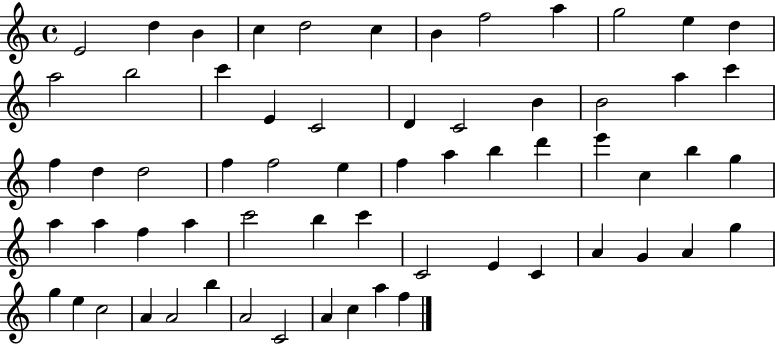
E4/h D5/q B4/q C5/q D5/h C5/q B4/q F5/h A5/q G5/h E5/q D5/q A5/h B5/h C6/q E4/q C4/h D4/q C4/h B4/q B4/h A5/q C6/q F5/q D5/q D5/h F5/q F5/h E5/q F5/q A5/q B5/q D6/q E6/q C5/q B5/q G5/q A5/q A5/q F5/q A5/q C6/h B5/q C6/q C4/h E4/q C4/q A4/q G4/q A4/q G5/q G5/q E5/q C5/h A4/q A4/h B5/q A4/h C4/h A4/q C5/q A5/q F5/q